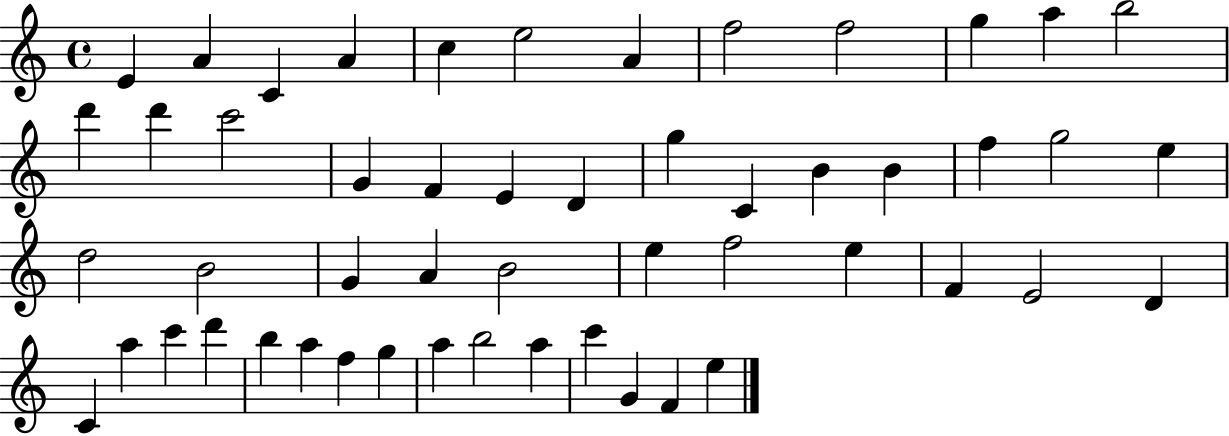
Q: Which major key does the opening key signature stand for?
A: C major